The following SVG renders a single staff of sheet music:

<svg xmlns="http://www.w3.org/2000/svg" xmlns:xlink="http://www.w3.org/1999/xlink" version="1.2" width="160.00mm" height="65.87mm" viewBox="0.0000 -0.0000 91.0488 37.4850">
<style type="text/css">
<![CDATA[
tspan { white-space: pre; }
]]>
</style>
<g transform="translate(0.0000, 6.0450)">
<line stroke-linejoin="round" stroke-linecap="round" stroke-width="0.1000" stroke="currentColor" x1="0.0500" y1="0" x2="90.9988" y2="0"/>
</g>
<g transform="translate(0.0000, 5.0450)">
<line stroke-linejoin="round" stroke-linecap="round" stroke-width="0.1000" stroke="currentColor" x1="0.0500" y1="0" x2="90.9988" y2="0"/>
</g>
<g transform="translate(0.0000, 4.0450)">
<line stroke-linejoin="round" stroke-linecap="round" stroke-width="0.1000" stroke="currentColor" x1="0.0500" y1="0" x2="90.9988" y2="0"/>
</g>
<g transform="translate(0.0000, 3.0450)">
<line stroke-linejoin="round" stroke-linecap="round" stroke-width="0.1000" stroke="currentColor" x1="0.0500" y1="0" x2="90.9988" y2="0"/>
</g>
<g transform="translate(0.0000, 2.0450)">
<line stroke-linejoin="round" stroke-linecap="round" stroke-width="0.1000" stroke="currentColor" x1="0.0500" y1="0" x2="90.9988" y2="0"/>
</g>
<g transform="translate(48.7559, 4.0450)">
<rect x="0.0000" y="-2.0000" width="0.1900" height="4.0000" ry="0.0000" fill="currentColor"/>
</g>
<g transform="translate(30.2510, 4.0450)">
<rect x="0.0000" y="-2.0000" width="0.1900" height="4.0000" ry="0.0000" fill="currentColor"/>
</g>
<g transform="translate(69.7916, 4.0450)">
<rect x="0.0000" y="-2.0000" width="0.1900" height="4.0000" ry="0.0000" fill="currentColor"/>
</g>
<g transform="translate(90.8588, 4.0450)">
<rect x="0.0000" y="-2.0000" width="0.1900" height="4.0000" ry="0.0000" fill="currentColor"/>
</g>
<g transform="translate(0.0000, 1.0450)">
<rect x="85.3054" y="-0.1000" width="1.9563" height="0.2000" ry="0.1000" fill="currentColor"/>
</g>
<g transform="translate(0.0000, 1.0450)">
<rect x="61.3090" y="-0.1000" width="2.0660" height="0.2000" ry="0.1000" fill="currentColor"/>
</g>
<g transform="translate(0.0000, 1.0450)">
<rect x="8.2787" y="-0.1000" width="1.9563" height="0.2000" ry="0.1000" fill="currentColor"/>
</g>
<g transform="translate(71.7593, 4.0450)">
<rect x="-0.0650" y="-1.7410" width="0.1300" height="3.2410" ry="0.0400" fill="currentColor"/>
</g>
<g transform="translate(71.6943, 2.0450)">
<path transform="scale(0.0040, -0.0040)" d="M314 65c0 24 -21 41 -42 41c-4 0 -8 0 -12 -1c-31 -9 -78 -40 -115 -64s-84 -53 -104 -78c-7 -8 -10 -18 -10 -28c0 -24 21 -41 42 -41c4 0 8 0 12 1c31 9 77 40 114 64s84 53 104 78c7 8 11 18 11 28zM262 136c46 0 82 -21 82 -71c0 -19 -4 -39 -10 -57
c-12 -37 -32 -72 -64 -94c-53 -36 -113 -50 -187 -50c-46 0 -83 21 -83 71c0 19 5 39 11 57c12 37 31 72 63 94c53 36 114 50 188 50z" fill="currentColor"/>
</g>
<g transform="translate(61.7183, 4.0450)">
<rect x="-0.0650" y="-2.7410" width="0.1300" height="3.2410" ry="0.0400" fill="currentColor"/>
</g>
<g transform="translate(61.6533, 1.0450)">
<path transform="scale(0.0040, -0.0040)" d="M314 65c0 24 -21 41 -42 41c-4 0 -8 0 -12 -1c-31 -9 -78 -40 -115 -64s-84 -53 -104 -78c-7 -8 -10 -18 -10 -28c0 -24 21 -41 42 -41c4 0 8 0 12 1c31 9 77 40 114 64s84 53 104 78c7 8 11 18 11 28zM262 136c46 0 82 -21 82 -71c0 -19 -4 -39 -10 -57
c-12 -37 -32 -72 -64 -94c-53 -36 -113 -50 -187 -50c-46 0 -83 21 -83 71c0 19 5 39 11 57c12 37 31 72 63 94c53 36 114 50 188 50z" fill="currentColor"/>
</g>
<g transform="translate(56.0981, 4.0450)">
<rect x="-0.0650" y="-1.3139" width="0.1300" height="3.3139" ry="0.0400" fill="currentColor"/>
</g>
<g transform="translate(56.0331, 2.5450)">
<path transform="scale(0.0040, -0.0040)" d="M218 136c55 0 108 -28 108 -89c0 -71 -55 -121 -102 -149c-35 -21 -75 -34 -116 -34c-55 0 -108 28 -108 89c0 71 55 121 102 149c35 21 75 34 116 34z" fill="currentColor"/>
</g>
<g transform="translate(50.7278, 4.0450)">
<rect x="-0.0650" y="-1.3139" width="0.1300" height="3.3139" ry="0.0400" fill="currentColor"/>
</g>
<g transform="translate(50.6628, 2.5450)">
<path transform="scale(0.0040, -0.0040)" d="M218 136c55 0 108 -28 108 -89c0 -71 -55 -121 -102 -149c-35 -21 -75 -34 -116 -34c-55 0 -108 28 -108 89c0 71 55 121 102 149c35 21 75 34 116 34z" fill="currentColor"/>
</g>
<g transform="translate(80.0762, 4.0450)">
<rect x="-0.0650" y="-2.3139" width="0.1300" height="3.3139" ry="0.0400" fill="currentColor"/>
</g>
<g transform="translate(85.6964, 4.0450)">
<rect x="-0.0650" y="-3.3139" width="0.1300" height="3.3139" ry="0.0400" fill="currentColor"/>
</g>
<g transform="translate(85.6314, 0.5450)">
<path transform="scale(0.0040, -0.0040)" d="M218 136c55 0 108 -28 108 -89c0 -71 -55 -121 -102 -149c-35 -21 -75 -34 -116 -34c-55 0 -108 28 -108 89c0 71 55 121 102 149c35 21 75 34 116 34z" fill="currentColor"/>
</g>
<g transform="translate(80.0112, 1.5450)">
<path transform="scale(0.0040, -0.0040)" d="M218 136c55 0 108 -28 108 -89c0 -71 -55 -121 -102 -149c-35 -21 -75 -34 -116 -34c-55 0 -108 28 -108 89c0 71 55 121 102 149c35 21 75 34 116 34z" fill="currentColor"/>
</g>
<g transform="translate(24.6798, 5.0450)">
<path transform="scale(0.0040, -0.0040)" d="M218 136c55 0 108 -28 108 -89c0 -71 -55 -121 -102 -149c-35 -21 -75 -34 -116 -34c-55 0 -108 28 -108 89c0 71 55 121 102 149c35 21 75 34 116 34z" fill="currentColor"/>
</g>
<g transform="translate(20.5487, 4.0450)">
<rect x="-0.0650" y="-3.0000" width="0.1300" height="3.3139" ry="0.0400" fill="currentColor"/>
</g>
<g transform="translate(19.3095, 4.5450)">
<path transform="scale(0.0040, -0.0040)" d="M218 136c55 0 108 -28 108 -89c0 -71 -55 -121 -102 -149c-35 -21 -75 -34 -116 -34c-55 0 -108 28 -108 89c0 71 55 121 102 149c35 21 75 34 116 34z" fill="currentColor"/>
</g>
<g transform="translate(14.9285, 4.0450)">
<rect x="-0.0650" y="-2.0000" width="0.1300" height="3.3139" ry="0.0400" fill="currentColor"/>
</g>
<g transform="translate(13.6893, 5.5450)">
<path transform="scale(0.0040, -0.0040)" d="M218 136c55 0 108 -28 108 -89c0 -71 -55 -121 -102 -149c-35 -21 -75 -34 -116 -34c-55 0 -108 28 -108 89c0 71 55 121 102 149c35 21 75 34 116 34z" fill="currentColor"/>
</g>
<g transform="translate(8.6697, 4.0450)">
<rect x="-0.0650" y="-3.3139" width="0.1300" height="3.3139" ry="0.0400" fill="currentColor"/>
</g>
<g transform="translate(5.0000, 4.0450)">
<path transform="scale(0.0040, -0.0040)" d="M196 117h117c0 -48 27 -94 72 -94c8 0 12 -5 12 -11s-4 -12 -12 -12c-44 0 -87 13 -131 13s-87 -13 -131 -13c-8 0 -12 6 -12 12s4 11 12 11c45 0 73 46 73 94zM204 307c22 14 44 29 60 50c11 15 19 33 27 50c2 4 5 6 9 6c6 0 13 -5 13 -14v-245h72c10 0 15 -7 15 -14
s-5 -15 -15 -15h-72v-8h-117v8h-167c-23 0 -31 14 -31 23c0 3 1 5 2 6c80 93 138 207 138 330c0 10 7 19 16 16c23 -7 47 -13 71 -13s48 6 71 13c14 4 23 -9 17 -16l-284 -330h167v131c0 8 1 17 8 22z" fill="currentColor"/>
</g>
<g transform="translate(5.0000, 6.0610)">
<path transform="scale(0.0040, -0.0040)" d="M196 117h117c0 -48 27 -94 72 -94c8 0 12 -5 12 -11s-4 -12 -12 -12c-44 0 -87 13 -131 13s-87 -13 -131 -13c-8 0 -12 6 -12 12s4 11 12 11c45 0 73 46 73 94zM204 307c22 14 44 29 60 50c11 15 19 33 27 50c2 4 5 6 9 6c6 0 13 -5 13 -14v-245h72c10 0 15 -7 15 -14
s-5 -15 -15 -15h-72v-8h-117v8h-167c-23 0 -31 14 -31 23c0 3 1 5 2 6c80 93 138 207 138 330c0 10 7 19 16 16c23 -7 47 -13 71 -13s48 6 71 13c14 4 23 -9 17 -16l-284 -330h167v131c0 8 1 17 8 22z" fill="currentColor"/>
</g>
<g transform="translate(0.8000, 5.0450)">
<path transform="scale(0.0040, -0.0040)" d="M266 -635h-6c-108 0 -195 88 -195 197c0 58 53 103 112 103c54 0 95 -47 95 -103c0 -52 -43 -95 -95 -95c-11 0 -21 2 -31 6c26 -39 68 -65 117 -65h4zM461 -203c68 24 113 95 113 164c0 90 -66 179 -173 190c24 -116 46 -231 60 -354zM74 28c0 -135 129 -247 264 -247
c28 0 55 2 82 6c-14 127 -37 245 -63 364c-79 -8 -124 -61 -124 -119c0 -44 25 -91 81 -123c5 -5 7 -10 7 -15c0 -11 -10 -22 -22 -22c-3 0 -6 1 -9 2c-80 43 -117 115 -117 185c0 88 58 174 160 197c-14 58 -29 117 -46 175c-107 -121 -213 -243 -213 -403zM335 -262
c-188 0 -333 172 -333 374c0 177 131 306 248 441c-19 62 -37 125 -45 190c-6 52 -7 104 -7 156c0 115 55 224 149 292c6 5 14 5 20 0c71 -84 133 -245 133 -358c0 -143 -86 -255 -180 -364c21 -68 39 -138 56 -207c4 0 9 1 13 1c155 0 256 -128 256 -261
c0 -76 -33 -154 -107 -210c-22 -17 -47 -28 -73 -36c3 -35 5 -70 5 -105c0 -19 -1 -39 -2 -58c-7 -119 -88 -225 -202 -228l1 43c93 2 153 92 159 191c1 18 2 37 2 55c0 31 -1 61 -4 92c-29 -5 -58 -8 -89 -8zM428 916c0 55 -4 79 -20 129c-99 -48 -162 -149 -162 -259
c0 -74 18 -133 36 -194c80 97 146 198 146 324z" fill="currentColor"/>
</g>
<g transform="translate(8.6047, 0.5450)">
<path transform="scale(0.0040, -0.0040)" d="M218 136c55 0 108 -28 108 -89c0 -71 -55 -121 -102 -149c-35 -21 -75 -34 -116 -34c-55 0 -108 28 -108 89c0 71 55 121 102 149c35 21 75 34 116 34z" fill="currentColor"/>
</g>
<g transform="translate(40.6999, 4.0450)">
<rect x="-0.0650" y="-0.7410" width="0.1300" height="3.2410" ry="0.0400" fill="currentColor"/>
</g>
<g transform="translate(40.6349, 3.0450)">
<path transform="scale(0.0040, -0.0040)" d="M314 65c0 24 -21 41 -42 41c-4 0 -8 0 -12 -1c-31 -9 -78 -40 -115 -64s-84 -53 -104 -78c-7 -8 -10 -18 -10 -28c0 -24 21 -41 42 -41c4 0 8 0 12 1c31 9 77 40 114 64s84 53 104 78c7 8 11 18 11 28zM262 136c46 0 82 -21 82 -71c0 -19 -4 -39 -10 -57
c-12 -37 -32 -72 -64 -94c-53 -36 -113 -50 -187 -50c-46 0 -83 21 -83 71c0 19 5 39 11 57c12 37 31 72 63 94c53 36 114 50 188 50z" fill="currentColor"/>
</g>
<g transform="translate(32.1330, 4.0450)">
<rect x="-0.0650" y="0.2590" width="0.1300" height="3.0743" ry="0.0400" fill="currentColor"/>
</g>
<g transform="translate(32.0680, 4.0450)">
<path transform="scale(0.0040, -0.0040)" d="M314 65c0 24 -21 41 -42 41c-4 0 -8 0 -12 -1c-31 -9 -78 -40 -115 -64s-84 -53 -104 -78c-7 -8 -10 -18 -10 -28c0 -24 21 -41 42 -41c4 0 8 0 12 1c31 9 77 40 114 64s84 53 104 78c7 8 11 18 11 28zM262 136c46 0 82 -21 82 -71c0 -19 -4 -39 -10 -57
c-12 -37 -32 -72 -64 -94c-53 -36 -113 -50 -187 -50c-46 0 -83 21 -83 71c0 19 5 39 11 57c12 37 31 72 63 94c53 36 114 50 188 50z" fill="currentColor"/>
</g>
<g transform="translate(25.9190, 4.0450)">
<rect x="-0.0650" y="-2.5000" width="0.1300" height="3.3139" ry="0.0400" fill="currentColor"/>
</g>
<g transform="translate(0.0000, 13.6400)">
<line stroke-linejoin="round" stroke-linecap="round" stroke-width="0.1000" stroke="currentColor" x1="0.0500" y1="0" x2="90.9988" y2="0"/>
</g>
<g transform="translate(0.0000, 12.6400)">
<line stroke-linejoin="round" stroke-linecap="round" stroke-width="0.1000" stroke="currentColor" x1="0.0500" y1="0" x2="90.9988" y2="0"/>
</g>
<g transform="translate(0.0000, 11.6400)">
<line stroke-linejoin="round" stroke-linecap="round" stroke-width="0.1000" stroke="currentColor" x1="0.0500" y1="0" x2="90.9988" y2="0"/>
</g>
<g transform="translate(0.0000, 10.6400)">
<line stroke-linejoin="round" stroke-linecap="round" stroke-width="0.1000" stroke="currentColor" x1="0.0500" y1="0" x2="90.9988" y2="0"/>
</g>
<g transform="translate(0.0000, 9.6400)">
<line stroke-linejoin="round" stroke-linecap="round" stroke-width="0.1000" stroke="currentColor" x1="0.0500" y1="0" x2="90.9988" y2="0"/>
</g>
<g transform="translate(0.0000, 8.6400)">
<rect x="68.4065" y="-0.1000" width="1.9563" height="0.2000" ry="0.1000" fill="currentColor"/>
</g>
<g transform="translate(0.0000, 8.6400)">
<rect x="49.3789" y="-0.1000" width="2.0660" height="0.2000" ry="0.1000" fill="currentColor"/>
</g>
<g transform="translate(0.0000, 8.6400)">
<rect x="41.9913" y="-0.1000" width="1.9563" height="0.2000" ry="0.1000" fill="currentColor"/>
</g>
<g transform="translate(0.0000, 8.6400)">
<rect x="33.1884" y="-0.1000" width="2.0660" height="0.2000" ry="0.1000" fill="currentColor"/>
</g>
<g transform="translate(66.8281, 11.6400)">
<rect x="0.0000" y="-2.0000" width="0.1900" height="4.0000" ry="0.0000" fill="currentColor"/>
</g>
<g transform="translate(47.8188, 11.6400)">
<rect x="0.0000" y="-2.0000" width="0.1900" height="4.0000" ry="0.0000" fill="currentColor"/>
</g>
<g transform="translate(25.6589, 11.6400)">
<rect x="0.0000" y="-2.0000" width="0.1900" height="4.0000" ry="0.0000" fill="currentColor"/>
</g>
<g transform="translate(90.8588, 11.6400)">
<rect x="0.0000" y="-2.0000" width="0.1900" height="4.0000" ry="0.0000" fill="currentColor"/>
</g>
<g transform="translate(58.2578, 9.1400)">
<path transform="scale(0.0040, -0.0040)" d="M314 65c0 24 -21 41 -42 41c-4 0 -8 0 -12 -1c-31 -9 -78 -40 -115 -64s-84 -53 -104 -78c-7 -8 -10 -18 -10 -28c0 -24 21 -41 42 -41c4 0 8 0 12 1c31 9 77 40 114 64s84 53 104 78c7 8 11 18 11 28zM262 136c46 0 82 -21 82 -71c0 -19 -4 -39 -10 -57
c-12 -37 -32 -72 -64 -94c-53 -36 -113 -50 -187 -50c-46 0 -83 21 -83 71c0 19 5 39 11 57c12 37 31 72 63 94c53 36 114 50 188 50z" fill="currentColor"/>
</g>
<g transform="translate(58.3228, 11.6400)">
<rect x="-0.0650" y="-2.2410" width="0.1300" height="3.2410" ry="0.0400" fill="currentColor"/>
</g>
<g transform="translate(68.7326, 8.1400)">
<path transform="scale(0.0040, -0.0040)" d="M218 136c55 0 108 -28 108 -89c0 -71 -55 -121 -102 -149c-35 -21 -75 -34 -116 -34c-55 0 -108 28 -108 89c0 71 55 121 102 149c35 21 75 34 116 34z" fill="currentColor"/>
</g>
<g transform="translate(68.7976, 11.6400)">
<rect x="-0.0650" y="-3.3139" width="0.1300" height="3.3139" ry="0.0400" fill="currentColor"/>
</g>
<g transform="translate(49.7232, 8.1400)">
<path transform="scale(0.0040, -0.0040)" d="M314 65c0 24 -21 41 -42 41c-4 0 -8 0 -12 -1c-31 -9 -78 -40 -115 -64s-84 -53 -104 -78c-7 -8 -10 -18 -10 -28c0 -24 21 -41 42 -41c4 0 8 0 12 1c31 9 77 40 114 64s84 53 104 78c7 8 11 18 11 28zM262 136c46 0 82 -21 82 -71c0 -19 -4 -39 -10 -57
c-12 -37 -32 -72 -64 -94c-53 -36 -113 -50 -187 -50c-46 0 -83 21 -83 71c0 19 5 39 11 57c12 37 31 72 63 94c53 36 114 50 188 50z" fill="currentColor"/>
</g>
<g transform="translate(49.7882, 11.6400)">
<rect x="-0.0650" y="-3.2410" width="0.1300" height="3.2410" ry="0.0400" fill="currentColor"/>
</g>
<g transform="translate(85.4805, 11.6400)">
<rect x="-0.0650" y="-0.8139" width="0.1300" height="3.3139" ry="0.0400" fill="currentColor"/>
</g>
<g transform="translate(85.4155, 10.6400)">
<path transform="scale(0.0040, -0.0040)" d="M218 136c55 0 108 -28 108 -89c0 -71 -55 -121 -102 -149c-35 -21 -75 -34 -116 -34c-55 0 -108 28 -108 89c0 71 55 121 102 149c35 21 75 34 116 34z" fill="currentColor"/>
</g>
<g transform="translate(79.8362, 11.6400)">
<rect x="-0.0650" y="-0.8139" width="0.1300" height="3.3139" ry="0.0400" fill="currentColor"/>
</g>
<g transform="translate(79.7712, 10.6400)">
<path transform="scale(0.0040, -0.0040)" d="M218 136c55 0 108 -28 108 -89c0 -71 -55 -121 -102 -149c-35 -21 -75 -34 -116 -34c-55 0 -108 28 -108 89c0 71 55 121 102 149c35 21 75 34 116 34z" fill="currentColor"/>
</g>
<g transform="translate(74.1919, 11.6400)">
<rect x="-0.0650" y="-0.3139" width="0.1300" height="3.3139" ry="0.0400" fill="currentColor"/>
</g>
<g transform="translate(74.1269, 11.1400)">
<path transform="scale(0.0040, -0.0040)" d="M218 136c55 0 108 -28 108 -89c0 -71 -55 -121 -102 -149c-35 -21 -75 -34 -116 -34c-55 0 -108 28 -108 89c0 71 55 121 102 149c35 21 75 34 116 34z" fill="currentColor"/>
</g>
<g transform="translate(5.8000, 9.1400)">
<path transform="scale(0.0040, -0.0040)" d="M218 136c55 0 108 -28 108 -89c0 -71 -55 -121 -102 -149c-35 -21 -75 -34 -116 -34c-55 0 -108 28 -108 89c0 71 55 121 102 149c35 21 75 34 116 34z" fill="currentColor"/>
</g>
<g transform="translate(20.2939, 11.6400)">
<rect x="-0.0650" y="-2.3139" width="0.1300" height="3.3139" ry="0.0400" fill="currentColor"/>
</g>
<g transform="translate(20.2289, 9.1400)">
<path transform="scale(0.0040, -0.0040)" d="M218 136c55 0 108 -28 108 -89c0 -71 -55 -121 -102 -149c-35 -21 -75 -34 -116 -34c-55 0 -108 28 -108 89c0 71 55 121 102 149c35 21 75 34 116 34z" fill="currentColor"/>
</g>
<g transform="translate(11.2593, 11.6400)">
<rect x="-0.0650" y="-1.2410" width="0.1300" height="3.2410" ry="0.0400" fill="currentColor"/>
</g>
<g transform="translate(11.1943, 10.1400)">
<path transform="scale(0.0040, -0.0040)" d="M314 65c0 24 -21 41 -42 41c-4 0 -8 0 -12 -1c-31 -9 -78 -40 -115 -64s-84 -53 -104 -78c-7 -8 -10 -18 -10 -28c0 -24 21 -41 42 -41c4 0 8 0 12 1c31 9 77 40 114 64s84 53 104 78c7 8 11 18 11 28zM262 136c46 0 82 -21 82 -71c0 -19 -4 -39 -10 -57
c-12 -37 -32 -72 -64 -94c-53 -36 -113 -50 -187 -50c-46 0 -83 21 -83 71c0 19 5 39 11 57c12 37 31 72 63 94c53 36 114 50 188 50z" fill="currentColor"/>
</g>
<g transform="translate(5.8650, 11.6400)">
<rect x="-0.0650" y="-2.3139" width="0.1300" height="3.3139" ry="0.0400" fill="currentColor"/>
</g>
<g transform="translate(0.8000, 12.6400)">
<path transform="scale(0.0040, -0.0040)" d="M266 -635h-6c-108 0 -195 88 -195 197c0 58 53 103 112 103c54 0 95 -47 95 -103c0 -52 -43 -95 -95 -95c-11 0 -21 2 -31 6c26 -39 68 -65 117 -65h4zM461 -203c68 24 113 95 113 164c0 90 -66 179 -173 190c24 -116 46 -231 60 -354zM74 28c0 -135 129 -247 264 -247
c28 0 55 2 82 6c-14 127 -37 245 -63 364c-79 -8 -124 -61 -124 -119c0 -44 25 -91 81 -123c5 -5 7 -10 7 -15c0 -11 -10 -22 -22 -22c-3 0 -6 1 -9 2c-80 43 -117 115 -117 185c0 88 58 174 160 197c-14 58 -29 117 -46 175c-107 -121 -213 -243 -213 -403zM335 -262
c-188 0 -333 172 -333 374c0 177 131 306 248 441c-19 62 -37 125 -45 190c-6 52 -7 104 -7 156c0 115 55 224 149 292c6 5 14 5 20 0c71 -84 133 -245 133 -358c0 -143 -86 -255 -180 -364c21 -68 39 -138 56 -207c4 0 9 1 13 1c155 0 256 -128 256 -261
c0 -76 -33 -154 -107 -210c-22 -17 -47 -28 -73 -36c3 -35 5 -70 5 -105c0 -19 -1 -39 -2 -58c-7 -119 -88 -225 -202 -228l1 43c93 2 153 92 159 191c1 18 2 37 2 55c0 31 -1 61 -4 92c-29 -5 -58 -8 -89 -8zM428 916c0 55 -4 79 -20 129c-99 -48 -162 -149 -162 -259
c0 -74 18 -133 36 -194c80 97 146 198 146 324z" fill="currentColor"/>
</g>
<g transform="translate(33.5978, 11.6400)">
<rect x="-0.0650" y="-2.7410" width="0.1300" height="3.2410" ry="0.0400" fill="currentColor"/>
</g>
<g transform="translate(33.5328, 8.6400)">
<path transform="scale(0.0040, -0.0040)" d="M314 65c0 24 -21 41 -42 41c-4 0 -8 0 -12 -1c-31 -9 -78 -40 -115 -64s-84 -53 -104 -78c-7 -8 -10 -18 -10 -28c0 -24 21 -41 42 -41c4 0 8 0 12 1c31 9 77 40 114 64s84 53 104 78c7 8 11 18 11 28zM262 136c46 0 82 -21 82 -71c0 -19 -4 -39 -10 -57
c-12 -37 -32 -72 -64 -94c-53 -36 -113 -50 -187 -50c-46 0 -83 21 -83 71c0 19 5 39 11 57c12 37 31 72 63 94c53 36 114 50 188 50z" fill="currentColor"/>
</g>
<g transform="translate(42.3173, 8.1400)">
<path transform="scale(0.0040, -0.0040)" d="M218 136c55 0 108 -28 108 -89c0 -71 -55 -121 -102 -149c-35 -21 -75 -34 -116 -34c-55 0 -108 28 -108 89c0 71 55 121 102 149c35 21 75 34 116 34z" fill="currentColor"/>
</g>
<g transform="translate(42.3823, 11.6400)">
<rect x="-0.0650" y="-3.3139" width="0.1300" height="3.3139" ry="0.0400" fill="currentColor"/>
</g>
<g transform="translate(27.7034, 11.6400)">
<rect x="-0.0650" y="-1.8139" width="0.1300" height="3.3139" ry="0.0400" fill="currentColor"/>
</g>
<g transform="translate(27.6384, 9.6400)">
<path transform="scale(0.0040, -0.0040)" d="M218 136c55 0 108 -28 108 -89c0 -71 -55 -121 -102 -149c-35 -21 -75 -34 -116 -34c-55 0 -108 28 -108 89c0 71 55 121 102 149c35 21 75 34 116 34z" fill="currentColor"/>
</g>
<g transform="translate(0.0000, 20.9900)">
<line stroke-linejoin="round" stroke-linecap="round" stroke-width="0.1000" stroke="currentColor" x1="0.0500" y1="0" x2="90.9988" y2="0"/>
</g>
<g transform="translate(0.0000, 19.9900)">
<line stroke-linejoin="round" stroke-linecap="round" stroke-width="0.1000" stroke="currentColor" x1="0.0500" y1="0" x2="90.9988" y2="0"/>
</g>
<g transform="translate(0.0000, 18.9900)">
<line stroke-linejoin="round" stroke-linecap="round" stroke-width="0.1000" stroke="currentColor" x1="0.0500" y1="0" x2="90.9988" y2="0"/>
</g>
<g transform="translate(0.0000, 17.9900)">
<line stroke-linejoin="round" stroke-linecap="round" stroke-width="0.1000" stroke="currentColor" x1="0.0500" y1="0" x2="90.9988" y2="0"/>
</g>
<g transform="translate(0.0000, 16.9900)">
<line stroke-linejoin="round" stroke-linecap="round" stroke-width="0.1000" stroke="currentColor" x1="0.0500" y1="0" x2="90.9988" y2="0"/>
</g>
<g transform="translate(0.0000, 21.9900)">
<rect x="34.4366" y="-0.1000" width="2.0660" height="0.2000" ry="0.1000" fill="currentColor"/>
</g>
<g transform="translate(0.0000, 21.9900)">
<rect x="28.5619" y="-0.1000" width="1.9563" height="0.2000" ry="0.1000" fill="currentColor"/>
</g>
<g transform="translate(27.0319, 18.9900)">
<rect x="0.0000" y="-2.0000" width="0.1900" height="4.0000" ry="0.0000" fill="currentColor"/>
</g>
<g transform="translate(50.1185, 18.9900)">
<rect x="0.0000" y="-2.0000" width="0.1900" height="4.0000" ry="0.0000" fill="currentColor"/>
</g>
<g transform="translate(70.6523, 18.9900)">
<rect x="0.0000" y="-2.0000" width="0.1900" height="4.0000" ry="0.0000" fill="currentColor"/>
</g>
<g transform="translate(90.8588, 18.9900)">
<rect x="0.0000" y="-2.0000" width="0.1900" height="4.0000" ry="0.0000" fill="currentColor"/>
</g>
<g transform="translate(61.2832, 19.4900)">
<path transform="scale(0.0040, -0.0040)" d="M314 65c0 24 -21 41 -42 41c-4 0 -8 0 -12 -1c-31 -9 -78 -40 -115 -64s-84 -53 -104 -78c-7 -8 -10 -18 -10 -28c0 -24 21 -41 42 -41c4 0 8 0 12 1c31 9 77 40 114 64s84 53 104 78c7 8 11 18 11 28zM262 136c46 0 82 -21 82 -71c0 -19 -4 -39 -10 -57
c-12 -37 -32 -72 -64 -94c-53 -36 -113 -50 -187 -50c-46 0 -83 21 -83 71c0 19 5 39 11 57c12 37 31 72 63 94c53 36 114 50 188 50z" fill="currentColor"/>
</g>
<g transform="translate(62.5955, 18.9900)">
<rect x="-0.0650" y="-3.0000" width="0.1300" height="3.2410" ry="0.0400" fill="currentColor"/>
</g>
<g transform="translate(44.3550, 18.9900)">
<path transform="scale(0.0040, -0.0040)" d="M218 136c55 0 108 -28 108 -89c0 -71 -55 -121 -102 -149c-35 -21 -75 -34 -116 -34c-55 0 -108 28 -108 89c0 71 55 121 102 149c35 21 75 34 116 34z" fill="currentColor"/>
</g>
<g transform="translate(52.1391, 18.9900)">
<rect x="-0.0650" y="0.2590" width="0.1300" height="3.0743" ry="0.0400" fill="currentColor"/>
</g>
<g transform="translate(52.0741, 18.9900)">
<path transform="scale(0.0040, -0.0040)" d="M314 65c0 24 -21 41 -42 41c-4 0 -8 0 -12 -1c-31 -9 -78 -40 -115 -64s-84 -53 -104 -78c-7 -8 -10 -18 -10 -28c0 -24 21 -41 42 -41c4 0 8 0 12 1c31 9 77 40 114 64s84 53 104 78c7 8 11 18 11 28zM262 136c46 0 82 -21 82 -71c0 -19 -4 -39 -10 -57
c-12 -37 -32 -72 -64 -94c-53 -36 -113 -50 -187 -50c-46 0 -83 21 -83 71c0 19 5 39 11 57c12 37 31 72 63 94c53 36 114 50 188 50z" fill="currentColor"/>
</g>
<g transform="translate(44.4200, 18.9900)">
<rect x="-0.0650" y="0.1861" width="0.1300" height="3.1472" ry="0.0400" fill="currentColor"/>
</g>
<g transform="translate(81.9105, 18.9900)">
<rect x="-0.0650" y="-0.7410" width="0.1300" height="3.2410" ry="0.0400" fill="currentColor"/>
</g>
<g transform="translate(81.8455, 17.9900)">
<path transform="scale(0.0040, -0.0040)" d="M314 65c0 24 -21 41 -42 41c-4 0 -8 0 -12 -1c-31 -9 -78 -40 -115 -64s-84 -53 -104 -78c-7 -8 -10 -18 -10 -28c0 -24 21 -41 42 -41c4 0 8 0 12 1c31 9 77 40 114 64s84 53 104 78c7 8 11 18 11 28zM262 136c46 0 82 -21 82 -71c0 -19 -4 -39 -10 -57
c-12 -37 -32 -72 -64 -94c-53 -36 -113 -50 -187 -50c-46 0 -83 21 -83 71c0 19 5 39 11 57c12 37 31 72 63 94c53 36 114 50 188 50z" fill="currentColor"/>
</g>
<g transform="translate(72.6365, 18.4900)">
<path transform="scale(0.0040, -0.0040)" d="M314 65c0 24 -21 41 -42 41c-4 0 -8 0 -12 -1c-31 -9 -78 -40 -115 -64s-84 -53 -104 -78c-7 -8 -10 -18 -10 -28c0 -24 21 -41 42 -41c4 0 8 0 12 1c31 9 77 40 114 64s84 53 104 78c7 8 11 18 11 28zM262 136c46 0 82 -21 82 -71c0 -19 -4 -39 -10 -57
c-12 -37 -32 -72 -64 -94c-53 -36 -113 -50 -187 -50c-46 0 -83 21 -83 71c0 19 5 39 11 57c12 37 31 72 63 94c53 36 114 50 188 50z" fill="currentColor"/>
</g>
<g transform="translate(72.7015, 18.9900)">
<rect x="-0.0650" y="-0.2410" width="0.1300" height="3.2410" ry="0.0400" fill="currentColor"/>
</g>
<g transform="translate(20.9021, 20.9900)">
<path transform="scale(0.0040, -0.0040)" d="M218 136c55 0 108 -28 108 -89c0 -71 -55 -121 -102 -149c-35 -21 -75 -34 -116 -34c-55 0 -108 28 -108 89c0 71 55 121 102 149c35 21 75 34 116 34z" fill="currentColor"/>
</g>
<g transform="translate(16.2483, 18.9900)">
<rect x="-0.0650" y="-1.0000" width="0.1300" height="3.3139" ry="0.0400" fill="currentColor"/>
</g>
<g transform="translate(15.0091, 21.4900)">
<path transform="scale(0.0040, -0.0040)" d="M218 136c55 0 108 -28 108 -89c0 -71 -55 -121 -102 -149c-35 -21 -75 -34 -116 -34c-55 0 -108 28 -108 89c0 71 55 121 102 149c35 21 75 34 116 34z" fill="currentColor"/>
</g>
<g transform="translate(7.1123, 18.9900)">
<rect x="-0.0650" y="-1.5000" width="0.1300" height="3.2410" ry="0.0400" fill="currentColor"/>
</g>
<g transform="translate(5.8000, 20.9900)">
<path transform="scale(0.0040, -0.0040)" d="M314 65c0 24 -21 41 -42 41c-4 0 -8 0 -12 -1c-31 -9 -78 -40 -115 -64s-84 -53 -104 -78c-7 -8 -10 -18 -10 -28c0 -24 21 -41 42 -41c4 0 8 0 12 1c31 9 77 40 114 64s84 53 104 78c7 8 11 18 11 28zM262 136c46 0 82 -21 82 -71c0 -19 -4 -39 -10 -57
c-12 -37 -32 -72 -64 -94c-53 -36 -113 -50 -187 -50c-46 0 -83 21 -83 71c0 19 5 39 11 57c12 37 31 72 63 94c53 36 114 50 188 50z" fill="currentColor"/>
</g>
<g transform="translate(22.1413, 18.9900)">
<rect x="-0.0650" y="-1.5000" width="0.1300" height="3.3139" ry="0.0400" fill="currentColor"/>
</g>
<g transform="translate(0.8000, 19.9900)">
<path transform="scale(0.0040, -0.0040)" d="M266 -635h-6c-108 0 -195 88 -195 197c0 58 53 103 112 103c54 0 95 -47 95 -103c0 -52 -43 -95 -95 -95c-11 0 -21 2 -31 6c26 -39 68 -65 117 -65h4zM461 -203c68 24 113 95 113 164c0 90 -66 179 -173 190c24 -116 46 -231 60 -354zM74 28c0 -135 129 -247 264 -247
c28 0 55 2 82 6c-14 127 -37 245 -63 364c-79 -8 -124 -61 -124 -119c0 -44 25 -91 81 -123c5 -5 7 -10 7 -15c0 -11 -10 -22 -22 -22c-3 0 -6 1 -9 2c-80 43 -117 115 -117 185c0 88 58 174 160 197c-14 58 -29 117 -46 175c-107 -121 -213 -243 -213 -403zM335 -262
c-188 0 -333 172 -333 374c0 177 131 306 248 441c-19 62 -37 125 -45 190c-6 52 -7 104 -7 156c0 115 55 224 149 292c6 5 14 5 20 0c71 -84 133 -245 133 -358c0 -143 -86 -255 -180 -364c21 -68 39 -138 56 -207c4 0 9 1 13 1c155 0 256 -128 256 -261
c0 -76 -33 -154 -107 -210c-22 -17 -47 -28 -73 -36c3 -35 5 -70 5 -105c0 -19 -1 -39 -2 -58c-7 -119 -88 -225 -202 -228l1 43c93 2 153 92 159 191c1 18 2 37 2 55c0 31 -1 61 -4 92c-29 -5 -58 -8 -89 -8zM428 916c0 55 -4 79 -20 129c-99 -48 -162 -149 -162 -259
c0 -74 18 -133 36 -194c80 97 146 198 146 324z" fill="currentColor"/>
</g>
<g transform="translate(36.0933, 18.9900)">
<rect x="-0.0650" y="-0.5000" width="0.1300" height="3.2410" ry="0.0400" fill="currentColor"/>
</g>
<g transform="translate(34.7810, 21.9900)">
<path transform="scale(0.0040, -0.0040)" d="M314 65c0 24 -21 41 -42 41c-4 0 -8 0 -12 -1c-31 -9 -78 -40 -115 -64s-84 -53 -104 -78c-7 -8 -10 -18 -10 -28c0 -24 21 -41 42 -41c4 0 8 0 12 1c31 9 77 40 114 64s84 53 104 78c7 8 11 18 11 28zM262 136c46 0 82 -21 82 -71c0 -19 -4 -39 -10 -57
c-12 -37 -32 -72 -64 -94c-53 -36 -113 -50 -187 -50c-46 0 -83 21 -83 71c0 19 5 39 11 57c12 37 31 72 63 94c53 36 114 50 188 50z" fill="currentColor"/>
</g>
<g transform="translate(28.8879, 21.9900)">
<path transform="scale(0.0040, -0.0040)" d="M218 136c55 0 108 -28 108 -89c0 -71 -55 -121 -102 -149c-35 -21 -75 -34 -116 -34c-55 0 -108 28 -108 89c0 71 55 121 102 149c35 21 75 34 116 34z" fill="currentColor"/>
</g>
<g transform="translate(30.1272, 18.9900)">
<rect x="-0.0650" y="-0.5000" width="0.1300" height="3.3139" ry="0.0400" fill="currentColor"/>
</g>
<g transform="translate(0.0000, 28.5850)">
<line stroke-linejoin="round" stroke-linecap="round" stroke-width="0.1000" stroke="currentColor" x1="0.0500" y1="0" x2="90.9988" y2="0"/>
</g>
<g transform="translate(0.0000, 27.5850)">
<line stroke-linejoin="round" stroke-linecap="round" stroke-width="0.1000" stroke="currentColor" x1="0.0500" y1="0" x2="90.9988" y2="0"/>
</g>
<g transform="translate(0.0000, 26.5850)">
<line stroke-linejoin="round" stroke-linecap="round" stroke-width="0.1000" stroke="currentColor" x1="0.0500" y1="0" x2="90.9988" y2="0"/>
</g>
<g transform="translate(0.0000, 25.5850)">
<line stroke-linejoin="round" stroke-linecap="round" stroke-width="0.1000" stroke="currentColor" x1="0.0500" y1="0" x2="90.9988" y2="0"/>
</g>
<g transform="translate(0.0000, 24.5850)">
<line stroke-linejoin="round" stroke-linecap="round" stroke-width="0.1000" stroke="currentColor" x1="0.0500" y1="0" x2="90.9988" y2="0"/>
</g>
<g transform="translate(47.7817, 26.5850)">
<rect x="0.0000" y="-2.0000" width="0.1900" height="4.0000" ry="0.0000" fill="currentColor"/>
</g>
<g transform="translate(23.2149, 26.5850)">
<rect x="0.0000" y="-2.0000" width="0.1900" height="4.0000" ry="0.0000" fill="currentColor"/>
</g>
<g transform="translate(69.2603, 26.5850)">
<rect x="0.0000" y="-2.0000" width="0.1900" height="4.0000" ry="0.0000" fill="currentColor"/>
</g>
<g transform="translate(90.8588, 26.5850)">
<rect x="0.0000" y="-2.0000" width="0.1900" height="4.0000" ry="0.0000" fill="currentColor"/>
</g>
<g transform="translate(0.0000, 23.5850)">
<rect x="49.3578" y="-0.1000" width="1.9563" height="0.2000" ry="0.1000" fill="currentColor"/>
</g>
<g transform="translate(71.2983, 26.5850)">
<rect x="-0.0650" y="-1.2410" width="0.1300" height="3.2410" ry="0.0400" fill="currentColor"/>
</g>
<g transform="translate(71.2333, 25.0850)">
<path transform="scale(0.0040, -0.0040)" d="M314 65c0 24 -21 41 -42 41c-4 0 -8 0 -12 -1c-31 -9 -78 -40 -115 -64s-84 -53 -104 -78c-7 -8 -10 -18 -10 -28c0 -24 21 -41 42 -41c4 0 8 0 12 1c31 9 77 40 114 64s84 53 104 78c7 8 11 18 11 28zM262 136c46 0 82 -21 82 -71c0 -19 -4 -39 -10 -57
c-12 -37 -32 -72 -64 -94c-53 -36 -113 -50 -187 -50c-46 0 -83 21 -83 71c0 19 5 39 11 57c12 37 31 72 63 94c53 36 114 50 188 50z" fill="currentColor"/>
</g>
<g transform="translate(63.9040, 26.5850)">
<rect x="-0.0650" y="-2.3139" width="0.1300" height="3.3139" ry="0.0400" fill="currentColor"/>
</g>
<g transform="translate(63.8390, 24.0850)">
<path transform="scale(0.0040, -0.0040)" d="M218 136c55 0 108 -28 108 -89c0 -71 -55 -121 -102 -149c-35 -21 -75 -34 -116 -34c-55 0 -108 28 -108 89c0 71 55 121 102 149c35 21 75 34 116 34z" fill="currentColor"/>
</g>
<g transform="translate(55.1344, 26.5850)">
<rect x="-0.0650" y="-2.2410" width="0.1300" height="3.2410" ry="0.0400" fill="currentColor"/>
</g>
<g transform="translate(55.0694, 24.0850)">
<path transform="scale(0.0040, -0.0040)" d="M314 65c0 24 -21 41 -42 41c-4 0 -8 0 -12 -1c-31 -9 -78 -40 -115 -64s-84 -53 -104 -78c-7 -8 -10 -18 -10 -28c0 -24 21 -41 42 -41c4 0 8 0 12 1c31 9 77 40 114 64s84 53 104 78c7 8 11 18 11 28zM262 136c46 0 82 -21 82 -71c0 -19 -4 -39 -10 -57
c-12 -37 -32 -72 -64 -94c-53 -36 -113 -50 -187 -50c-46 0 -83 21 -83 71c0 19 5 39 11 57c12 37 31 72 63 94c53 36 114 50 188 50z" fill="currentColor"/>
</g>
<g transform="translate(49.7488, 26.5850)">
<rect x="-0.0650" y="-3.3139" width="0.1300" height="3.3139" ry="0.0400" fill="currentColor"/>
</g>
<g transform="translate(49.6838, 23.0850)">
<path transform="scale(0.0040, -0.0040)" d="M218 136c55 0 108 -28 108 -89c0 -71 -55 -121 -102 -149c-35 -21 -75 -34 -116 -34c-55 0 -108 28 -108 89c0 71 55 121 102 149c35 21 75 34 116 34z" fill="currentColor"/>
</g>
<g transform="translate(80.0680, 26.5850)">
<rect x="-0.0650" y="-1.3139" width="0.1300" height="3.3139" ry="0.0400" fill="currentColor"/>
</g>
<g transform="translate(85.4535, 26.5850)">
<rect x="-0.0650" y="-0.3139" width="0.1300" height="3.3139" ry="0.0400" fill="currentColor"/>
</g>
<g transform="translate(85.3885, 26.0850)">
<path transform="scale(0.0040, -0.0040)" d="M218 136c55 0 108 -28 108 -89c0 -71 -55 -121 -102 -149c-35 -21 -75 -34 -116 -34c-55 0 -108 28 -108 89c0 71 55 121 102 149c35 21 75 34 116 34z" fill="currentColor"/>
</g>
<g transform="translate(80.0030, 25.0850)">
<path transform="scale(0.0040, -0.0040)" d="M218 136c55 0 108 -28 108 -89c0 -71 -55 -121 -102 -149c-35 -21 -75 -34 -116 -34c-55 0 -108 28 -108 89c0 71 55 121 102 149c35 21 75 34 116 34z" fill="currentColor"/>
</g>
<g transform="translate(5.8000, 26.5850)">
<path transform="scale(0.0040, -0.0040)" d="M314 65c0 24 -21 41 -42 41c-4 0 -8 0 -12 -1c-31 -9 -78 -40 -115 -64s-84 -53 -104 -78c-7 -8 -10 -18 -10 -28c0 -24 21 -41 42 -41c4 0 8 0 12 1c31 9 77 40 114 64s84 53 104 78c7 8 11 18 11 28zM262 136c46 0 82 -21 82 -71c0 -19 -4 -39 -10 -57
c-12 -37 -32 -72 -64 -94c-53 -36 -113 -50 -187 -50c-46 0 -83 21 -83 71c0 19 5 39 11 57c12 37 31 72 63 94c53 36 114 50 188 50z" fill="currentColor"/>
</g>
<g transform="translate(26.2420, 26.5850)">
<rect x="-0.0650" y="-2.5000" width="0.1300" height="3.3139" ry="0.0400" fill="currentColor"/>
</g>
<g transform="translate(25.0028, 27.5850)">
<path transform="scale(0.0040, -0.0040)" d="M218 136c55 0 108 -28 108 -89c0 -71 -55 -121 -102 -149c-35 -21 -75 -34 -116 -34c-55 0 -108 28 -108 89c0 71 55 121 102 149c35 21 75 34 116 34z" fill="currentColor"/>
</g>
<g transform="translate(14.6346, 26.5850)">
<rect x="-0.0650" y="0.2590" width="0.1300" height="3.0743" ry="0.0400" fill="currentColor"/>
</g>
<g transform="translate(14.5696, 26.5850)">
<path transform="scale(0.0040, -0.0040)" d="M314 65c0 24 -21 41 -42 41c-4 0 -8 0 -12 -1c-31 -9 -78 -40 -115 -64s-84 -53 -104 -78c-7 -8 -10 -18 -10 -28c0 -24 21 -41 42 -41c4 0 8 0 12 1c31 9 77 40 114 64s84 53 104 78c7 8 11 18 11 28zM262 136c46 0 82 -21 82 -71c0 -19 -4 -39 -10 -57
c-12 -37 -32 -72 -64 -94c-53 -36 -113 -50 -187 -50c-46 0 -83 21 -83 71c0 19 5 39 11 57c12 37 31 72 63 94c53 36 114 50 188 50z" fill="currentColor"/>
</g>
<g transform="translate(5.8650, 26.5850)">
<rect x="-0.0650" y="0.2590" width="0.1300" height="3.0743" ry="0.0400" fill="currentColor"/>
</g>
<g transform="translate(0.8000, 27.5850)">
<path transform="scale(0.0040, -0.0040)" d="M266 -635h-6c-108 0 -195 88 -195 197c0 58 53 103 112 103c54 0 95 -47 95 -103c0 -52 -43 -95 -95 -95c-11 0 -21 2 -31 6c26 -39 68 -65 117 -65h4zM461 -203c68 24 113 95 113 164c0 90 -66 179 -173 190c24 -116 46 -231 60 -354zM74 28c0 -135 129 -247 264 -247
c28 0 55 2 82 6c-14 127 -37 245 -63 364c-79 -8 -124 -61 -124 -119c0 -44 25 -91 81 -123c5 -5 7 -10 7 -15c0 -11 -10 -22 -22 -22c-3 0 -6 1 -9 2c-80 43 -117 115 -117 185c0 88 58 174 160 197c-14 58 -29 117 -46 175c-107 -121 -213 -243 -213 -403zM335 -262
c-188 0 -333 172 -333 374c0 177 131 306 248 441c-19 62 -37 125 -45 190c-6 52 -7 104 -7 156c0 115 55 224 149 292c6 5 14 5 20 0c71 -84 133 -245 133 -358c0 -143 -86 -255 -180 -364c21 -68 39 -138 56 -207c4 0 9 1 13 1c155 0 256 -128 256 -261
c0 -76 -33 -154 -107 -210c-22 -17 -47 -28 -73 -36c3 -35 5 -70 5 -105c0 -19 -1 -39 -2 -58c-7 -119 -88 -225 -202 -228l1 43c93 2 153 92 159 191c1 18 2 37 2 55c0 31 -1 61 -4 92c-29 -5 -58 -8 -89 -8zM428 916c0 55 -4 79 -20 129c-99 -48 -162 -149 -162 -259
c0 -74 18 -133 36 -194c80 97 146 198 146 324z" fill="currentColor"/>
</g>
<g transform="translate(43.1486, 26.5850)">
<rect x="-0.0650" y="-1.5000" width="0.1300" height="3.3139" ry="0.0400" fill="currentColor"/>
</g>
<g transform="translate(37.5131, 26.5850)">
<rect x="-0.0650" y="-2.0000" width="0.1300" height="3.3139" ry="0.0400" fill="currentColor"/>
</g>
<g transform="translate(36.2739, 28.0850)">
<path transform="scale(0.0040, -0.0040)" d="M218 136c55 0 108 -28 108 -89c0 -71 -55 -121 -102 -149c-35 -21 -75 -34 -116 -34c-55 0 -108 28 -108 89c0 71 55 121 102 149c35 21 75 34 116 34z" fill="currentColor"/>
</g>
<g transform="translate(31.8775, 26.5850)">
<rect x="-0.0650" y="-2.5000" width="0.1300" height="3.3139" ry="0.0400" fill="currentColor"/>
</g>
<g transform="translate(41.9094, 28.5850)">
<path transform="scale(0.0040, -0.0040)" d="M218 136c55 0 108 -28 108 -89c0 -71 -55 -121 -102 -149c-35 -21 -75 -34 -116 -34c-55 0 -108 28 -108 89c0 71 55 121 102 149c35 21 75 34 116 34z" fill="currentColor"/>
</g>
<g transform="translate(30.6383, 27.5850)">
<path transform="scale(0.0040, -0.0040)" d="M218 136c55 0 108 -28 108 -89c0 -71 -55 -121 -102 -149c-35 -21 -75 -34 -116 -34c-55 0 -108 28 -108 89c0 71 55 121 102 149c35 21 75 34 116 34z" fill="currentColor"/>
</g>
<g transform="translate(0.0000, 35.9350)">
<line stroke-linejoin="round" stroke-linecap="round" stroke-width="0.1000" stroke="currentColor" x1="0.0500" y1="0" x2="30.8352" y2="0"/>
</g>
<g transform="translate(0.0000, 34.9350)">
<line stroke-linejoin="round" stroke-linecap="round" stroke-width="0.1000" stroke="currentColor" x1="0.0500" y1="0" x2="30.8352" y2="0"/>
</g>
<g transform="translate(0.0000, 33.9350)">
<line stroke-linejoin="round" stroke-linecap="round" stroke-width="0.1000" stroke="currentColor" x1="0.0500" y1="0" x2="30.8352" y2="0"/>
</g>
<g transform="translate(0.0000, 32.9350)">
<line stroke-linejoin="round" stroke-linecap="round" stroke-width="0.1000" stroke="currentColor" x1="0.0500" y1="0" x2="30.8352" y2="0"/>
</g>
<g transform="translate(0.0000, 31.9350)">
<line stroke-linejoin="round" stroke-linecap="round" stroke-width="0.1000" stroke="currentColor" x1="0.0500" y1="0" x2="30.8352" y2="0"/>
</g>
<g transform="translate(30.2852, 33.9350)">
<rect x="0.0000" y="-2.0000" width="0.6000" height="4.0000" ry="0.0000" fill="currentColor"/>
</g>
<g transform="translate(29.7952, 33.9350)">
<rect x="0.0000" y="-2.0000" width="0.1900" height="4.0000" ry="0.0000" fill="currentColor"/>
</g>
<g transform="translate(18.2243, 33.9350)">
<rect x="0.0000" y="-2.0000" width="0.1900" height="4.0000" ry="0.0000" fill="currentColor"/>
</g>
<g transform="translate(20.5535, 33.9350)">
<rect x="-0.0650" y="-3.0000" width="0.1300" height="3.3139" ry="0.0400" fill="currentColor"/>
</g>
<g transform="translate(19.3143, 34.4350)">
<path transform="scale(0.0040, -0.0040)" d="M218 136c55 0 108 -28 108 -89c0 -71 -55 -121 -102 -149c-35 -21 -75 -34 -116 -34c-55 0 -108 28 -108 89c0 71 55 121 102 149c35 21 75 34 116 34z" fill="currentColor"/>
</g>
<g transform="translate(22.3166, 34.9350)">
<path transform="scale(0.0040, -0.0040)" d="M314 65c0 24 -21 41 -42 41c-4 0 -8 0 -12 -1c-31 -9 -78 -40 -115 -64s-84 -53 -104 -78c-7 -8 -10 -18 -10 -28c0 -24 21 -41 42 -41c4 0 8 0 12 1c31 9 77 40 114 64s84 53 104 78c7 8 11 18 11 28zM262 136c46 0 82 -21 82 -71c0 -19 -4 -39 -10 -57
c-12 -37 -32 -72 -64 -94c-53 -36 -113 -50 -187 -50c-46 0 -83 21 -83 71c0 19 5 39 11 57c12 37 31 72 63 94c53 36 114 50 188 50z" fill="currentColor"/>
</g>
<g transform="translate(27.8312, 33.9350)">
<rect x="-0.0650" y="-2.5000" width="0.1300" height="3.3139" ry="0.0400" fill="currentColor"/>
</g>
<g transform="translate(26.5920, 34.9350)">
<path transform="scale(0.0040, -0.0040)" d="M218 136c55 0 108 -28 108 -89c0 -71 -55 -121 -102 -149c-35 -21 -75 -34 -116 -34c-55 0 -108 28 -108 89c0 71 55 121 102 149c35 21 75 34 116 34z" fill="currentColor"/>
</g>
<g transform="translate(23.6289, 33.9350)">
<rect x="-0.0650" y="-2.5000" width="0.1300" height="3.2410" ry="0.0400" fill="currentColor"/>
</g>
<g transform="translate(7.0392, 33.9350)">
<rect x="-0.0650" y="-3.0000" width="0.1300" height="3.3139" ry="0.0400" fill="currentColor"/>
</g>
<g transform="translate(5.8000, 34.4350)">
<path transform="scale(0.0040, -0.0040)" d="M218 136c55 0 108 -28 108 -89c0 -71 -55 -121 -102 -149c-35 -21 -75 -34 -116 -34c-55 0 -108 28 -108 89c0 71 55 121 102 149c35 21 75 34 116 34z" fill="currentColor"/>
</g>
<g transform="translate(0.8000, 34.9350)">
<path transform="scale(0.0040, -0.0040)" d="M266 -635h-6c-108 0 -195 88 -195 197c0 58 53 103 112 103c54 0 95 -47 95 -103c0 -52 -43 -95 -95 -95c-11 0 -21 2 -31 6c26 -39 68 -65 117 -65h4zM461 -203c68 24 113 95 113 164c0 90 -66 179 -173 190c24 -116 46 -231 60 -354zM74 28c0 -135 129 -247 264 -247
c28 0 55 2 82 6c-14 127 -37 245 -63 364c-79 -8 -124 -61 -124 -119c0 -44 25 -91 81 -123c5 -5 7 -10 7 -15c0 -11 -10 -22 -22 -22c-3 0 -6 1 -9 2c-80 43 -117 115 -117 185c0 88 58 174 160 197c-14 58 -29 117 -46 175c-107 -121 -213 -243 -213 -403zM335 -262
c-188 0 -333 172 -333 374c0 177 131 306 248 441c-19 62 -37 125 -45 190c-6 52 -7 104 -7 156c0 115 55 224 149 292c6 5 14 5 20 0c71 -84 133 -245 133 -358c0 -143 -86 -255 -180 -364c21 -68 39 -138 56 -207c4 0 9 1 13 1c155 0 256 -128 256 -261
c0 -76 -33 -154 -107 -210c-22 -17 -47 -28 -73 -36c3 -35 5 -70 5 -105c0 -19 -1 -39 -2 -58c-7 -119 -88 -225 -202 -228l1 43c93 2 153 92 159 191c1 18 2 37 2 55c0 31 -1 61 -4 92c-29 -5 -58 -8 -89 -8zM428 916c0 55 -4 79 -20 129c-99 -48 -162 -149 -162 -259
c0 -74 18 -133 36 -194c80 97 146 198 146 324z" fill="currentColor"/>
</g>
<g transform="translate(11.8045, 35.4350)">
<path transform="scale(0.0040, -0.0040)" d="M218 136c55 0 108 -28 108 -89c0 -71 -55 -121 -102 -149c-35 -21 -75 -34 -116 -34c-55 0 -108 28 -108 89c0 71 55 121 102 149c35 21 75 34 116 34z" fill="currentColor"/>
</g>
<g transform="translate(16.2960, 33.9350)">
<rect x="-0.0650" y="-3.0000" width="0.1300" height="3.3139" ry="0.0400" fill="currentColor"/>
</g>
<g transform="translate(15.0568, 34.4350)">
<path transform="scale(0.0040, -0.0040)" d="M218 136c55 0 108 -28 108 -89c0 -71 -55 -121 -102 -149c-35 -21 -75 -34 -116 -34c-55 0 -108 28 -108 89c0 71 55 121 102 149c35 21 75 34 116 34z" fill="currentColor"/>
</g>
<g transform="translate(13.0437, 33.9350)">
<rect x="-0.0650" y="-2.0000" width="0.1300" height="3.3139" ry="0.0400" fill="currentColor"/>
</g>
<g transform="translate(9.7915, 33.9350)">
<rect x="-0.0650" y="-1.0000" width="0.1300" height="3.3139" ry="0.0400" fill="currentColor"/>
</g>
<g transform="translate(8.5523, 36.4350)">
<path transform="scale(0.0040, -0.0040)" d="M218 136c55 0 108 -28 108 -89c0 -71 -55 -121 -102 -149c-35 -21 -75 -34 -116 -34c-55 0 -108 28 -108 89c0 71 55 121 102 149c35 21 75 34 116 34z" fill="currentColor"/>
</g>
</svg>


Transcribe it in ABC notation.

X:1
T:
M:4/4
L:1/8
K:C
b2 F2 A2 G2 | B4 d4 | e2 e2 a4 | f4 g2 b2 |
g2 e4 g2 | f2 a4 b2 | b4 g4 | b2 c2 d2 d2 |
E4 D2 E2 | C2 C4 B2 | B4 A4 | c4 d4 |
B4 B4 | G2 G2 F2 E2 | b2 g4 g2 | e4 e2 c2 |
A2 D2 F2 A2 | A2 G4 G2 |]